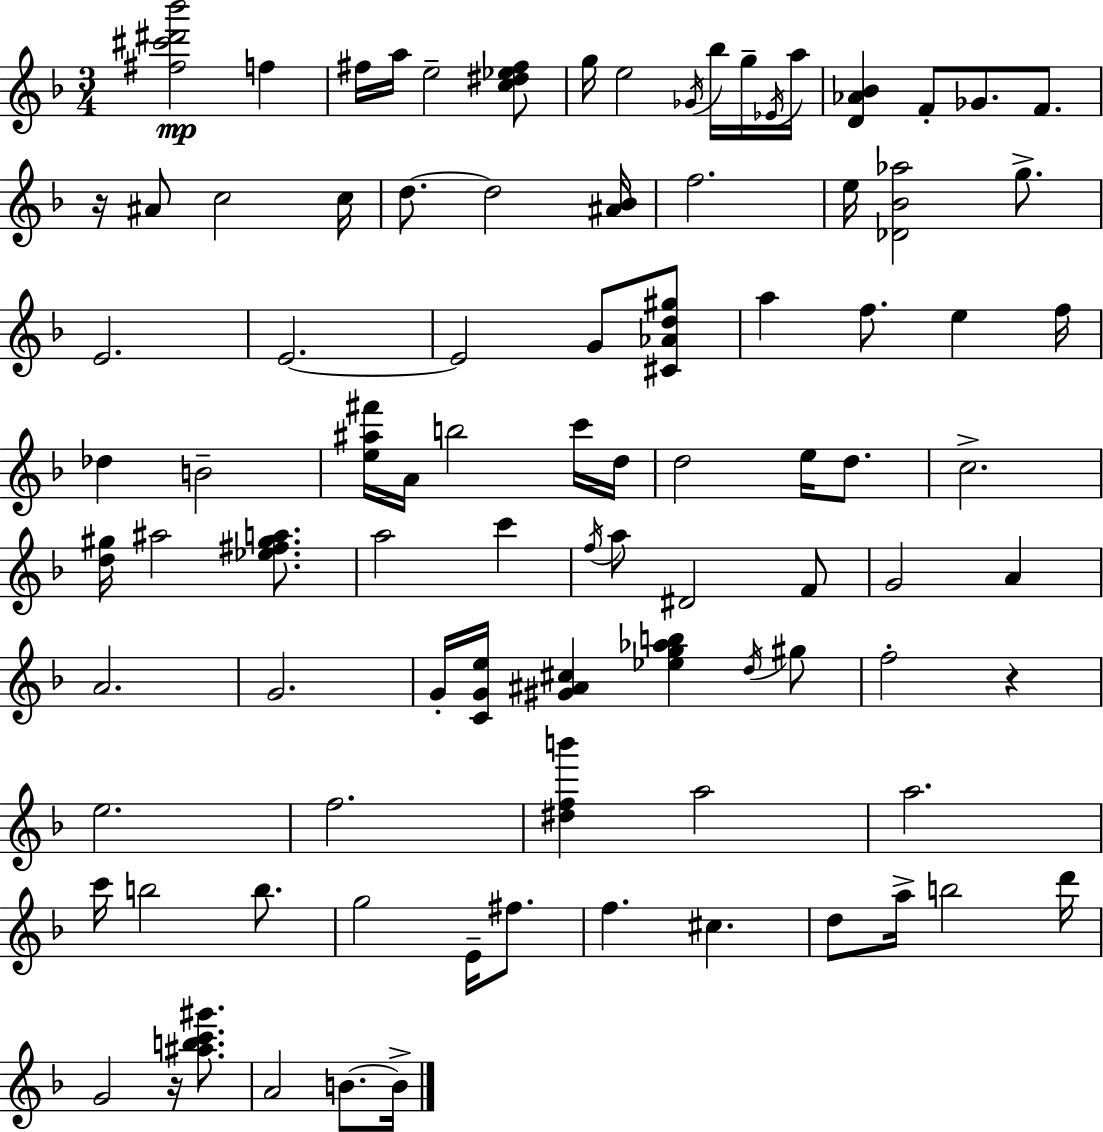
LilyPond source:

{
  \clef treble
  \numericTimeSignature
  \time 3/4
  \key f \major
  <fis'' cis''' dis''' bes'''>2\mp f''4 | fis''16 a''16 e''2-- <c'' dis'' ees'' fis''>8 | g''16 e''2 \acciaccatura { ges'16 } bes''16 g''16-- \acciaccatura { ees'16 } a''16 | <d' aes' bes'>4 f'8-. ges'8. f'8. | \break r16 ais'8 c''2 c''16 | d''8.~ d''2 <ais' bes'>16 | f''2. | e''16 <des' bes' aes''>2 g''8.-> | \break e'2. | e'2.~ | e'2 g'8 <cis' aes' d'' gis''>8 | a''4 f''8. e''4 f''16 | \break des''4 b'2-- | <e'' ais'' fis'''>16 a'16 b''2 c'''16 d''16 | d''2 e''16 d''8. | c''2.-> | \break <d'' gis''>16 ais''2 <ees'' fis'' gis'' a''>8. | a''2 c'''4 | \acciaccatura { f''16 } a''8 dis'2 f'8 | g'2 a'4 | \break a'2. | g'2. | g'16-. <c' g' e''>16 <gis' ais' cis''>4 <ees'' g'' aes'' b''>4 \acciaccatura { d''16 } gis''8 | f''2-. r4 | \break e''2. | f''2. | <dis'' f'' b'''>4 a''2 | a''2. | \break c'''16 b''2 b''8. | g''2 e'16-- fis''8. | f''4. cis''4. | d''8 a''16-> b''2 d'''16 | \break g'2 r16 <ais'' b'' c''' gis'''>8. | a'2 b'8.~ b'16-> | \bar "|."
}